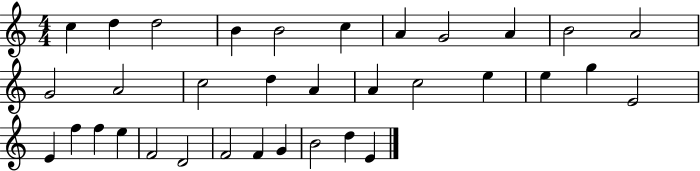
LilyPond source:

{
  \clef treble
  \numericTimeSignature
  \time 4/4
  \key c \major
  c''4 d''4 d''2 | b'4 b'2 c''4 | a'4 g'2 a'4 | b'2 a'2 | \break g'2 a'2 | c''2 d''4 a'4 | a'4 c''2 e''4 | e''4 g''4 e'2 | \break e'4 f''4 f''4 e''4 | f'2 d'2 | f'2 f'4 g'4 | b'2 d''4 e'4 | \break \bar "|."
}